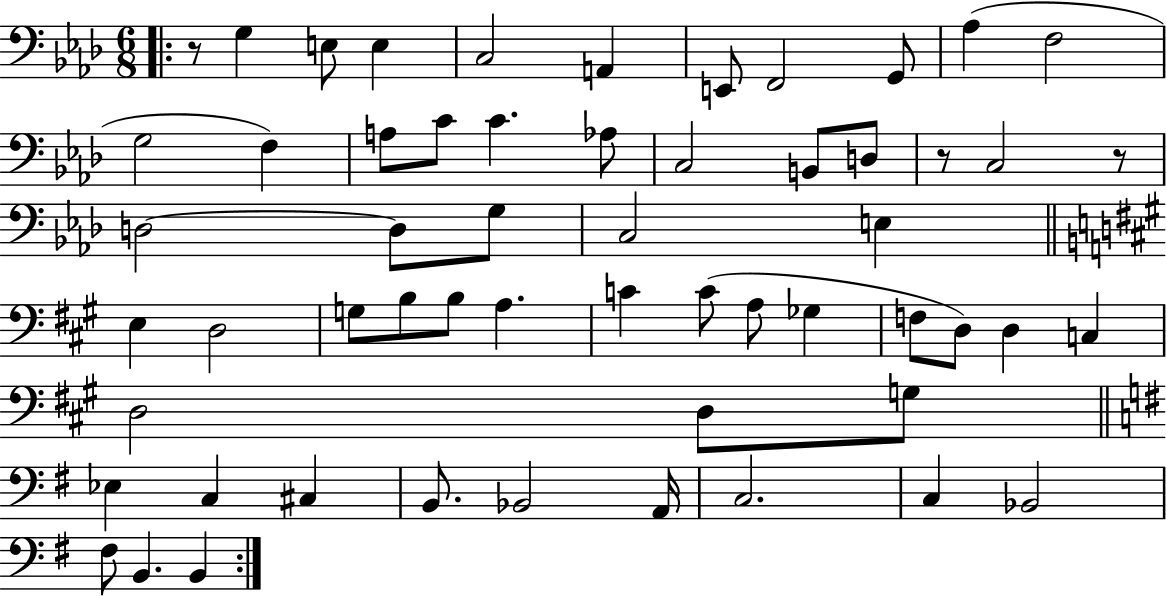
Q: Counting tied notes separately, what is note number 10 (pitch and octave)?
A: F3